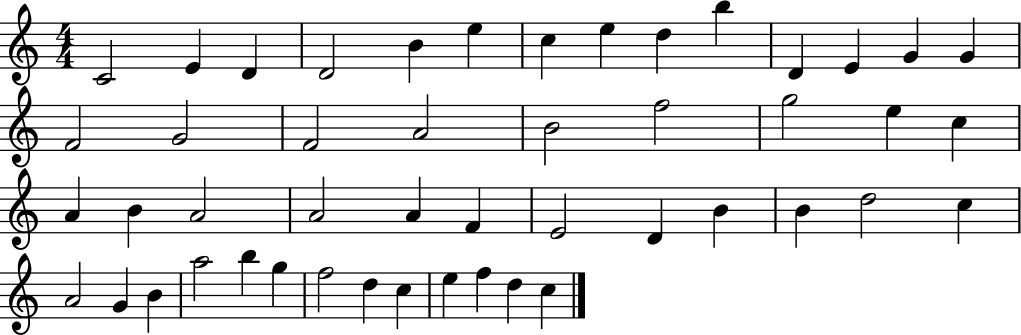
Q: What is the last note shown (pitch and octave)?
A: C5